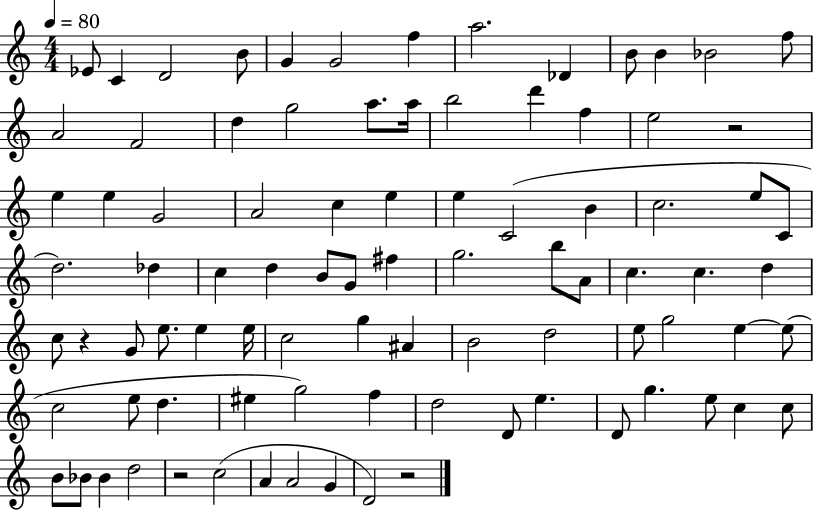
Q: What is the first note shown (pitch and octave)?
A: Eb4